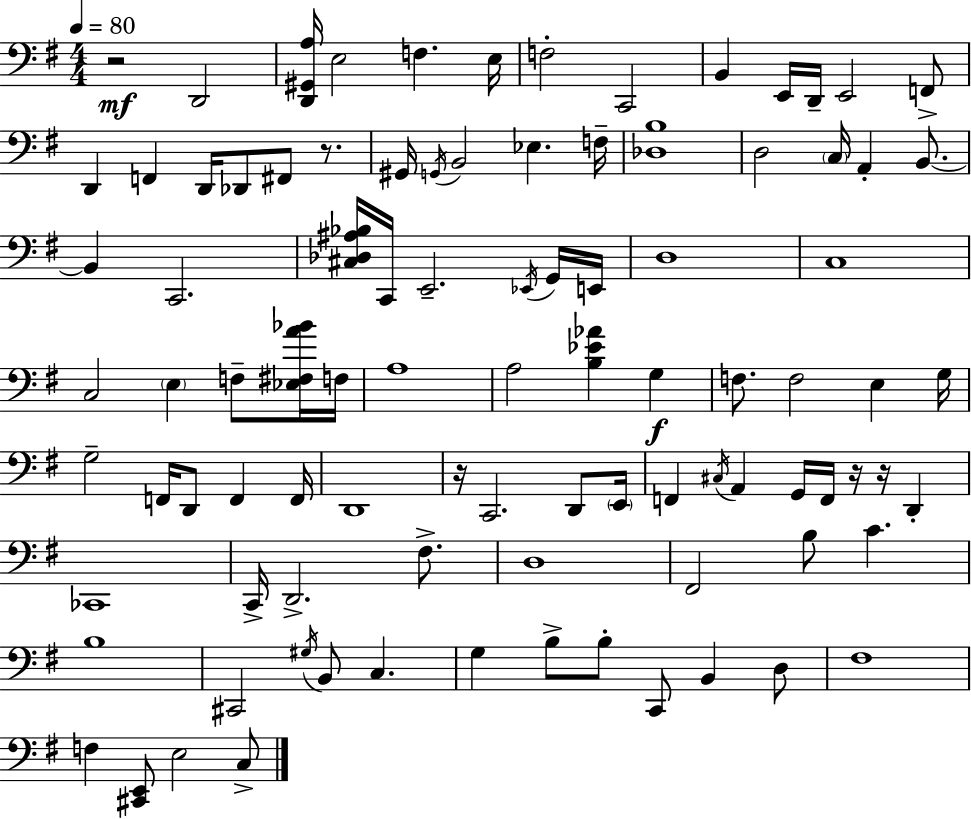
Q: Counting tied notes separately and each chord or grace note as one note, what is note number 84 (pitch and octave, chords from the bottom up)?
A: D3